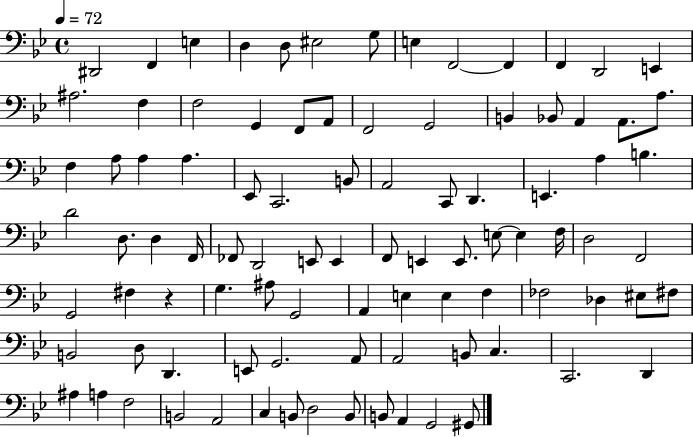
X:1
T:
M:C
L:1/8
Q:1/4=72
K:Bb clef=bass
^D,,4 F,,2 =E,2 | D,2 D, ^E,4 G, | =E,2 F,,4- F,,2 | F,,2 D,,4 =E,,2 |
^A,6 F,2 | F,4 G,,2 F,, A,, | F,,4 G,,4 | =B,,2 _B,, A,,2 A,,3/2 A,3/2 |
F,2 A, A,2 A,3 | E,, C,,6 =B,, | A,,4 C,, D,,3 | =E,,3 A,2 =B,3 |
D4 D,3/2 D,2 F,,/2 | _F,, D,,4 =E,, =E,,2 | F,, =E,,2 =E,,3/2 =E,- =E,2 F,/2 | D,4 F,,4 |
G,,4 ^F,2 z2 | G,3 ^A, G,,4 | A,,2 =E,2 =E,2 F,2 | _F,4 _D,2 ^E, ^F, |
=B,,4 D, D,,3 | =E,, G,,6 A,, | A,,4 =B,, C,3 | C,,6 D,,2 |
^A,2 =A,2 F,4 | =B,,4 A,,4 | C,2 =B,, D,4 =B,, | =B,, A,,2 G,,4 ^G,, |]